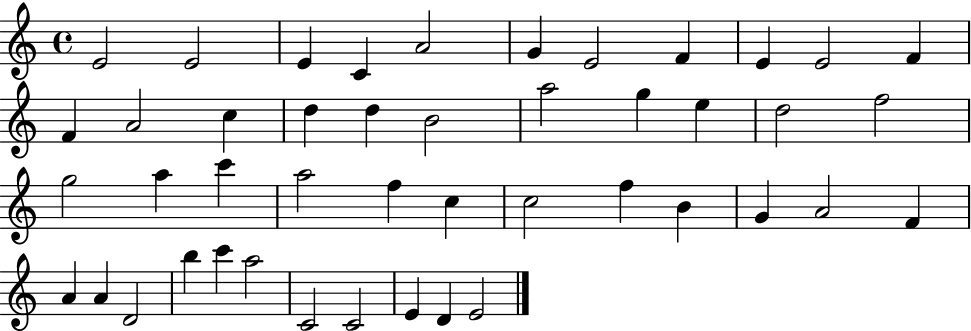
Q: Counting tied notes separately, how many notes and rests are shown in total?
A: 45